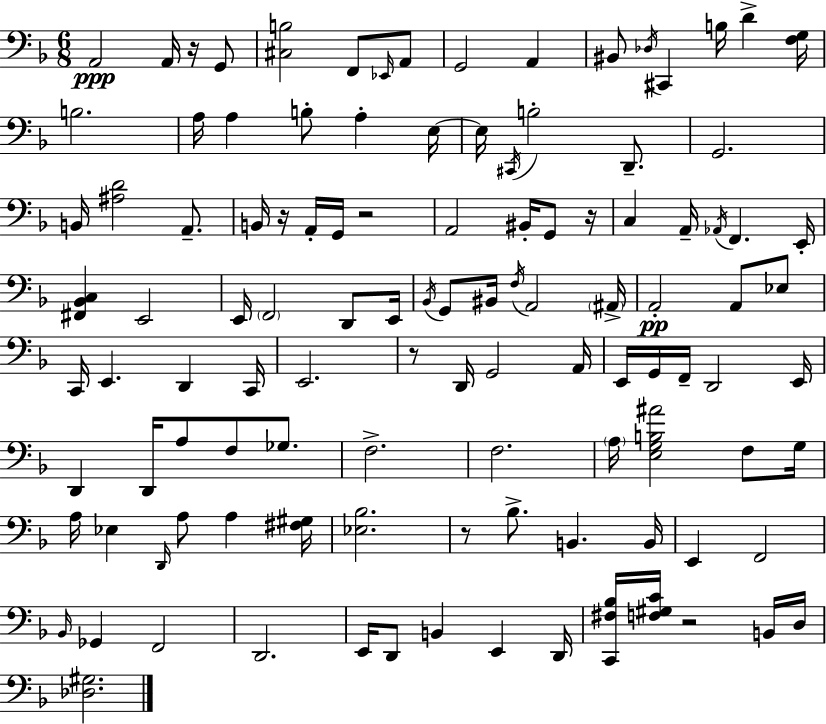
{
  \clef bass
  \numericTimeSignature
  \time 6/8
  \key f \major
  a,2\ppp a,16 r16 g,8 | <cis b>2 f,8 \grace { ees,16 } a,8 | g,2 a,4 | bis,8 \acciaccatura { des16 } cis,4 b16 d'4-> <f g>16 | \break b2. | a16 a4 b8-. a4-. e16~ | e16 \acciaccatura { cis,16 } b2-. d,8.-- | g,2. | \break b,16 <ais d'>2 a,8.-- | b,16 r16 a,16-. g,16 r2 | a,2 bis,16-. g,8 r16 | c4 a,16-- \acciaccatura { aes,16 } f,4. e,16-. | \break <fis, bes, c>4 e,2 | e,16 \parenthesize f,2 d,8 e,16 | \acciaccatura { bes,16 } g,8 bis,16 \acciaccatura { f16 } a,2 \parenthesize ais,16-> | a,2-.\pp a,8 ees8 | \break c,16 e,4. d,4 c,16 | e,2. | r8 d,16 g,2 a,16 | e,16 g,16 f,16-- d,2 e,16 | \break d,4 d,16 a8 f8 ges8. | f2.-> | f2. | \parenthesize a16 <e g b ais'>2 f8 g16 | \break a16 ees4 \grace { d,16 } a8 a4 <fis gis>16 | <ees bes>2. | r8 bes8.-> b,4. b,16 | e,4 f,2 | \break \grace { bes,16 } ges,4 f,2 | d,2. | e,16 d,8 b,4 e,4 d,16 | <c, fis bes>16 <f gis c'>16 r2 b,16 d16 | \break <des gis>2. | \bar "|."
}